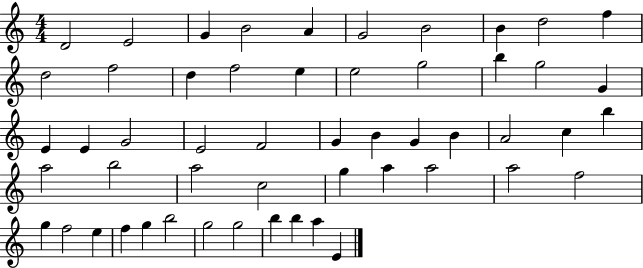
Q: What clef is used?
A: treble